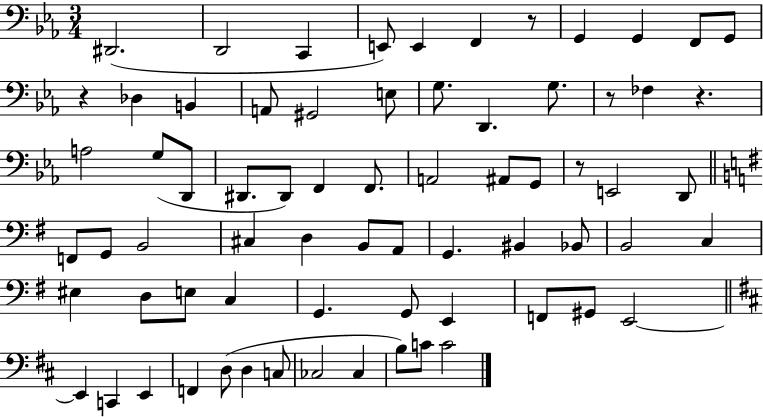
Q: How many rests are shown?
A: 5